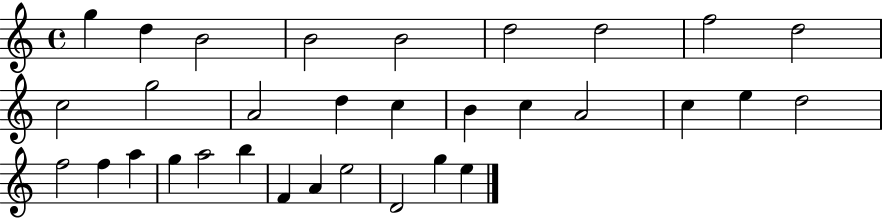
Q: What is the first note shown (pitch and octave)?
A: G5